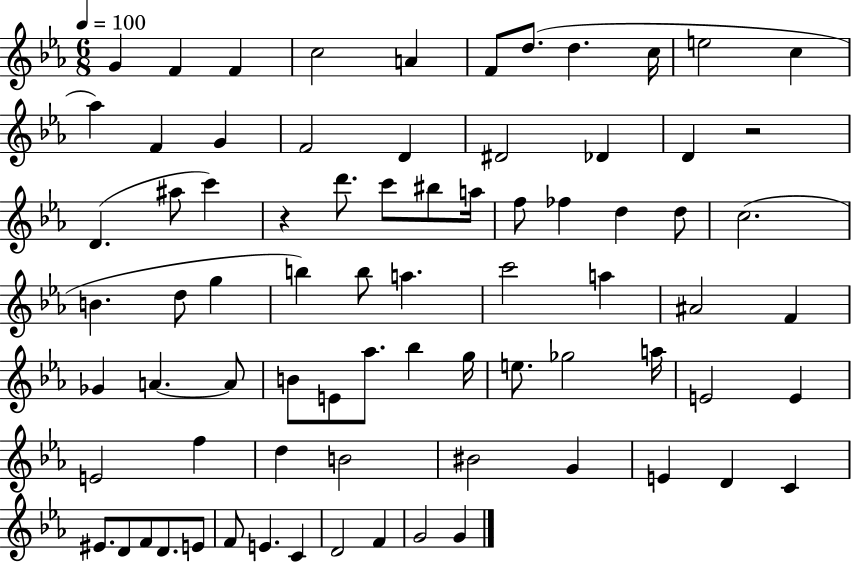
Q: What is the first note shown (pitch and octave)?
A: G4